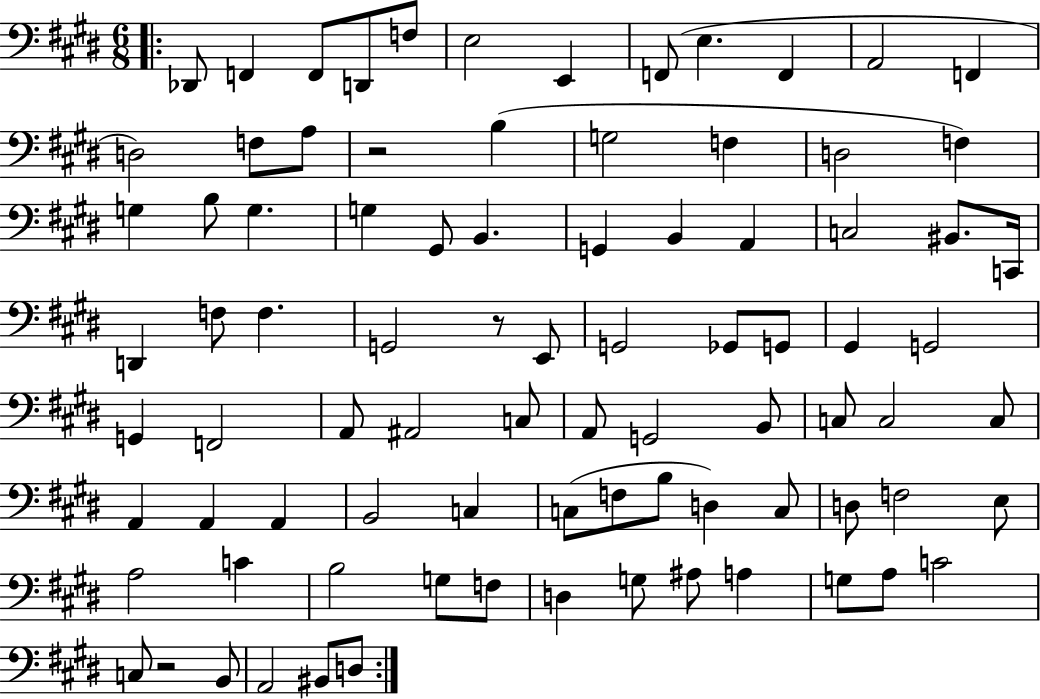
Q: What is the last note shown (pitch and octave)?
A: D3